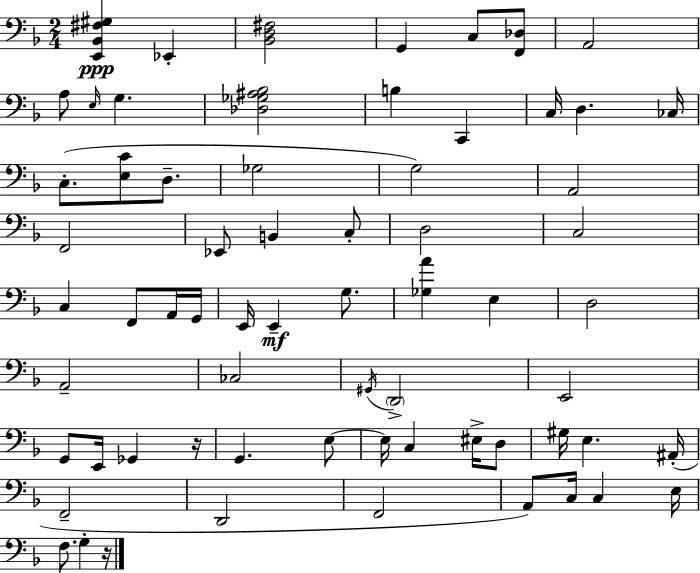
[E2,Bb2,F#3,G#3]/q Eb2/q [Bb2,D3,F#3]/h G2/q C3/e [F2,Db3]/e A2/h A3/e {E3/s} G3/q. [Db3,Gb3,A#3,Bb3]/h B3/q C2/q C3/s D3/q. Cb3/s C3/e. [E3,C4]/e D3/e. Gb3/h G3/h A2/h F2/h Eb2/e B2/q C3/e D3/h C3/h C3/q F2/e A2/s G2/s E2/s E2/q G3/e. [Gb3,A4]/q E3/q D3/h A2/h Cb3/h {G#2/s} D2/h E2/h G2/e E2/s Gb2/q R/s G2/q. E3/e E3/s C3/q E#3/s D3/e G#3/s E3/q. A#2/s F2/h D2/h F2/h A2/e C3/s C3/q E3/s F3/e. G3/q R/s